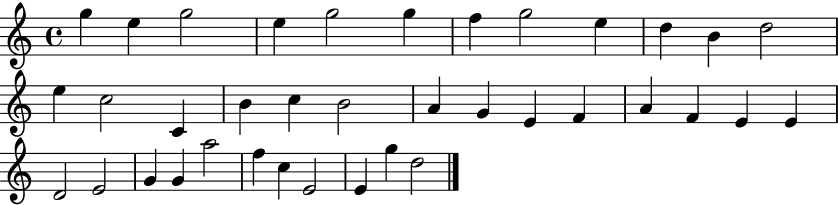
{
  \clef treble
  \time 4/4
  \defaultTimeSignature
  \key c \major
  g''4 e''4 g''2 | e''4 g''2 g''4 | f''4 g''2 e''4 | d''4 b'4 d''2 | \break e''4 c''2 c'4 | b'4 c''4 b'2 | a'4 g'4 e'4 f'4 | a'4 f'4 e'4 e'4 | \break d'2 e'2 | g'4 g'4 a''2 | f''4 c''4 e'2 | e'4 g''4 d''2 | \break \bar "|."
}